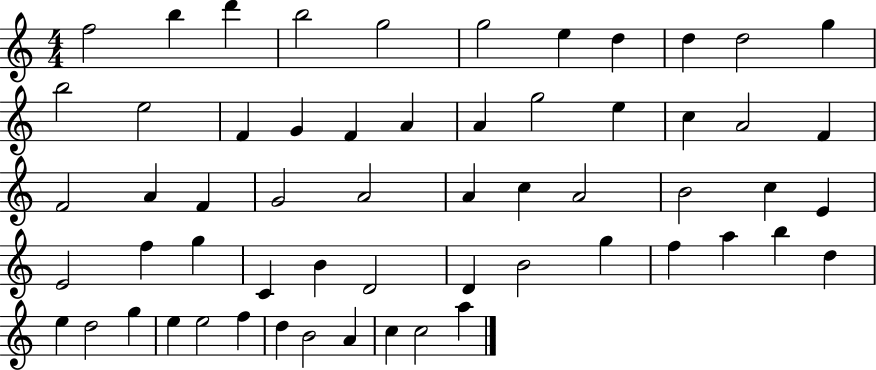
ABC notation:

X:1
T:
M:4/4
L:1/8
K:C
f4 b2 d'2 | b4 g4 | g4 e2 d2 | d2 d4 g2 |
b4 e4 | F2 G2 F2 A2 | A2 g4 e2 | c2 A4 F2 |
F4 A2 F2 | G4 A4 | A2 c2 A4 | B4 c2 E2 |
E4 f2 g2 | C2 B2 D4 | D2 B4 g2 | f2 a2 b2 d2 |
e2 d4 g2 | e2 e4 f2 | d2 B4 A2 | c2 c4 a2 |]